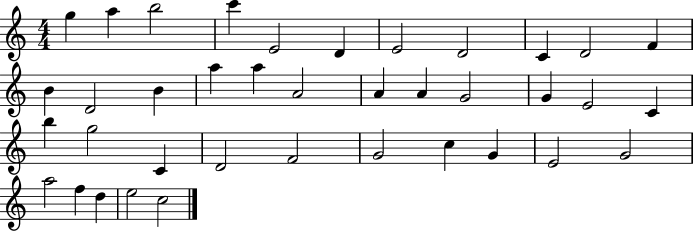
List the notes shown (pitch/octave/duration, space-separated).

G5/q A5/q B5/h C6/q E4/h D4/q E4/h D4/h C4/q D4/h F4/q B4/q D4/h B4/q A5/q A5/q A4/h A4/q A4/q G4/h G4/q E4/h C4/q B5/q G5/h C4/q D4/h F4/h G4/h C5/q G4/q E4/h G4/h A5/h F5/q D5/q E5/h C5/h